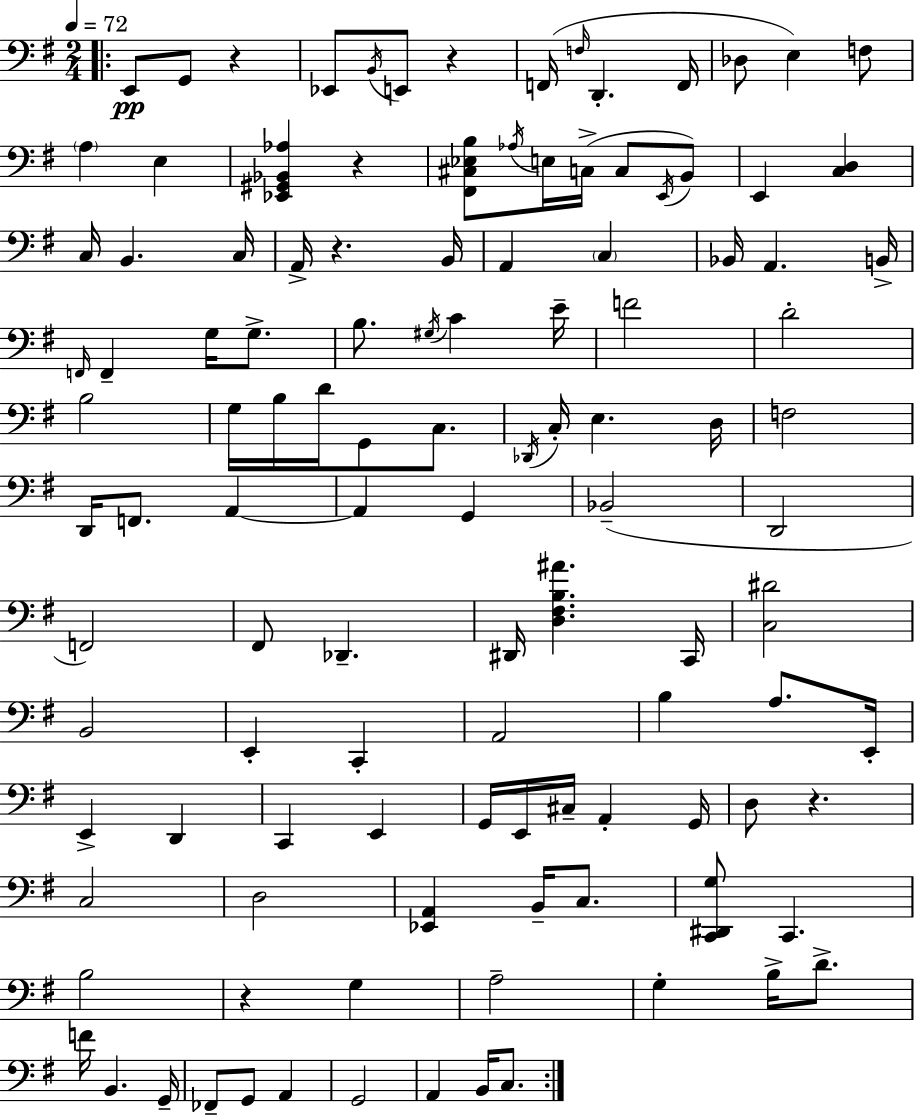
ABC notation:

X:1
T:
M:2/4
L:1/8
Q:1/4=72
K:G clef=bass
|: !pp!E,, G,, z2 | _E,, {/B,,/2} =E,, z2 | (=F,,/2 {=F,/2} .D,,3 =F,,/2 | _D, E,2) =F, |
A,2 E,2 | [_E,,^G,,_B,,_A,]2 z2 | [F,,^C,_E,B,] {/_A,/2} =E,/2 (!accent!=C,/2 =C, {/=E,,/2} B,,) | E,,2 [C,D,]2 |
C,/2 B,,3 C,/2 | !accent!A,,/2 z3 B,,/2 | A,,2 C,2 | _B,,/2 A,,3 !accent!=B,,/2 |
{=F,,/2} !tenuto!=F,,2 G,/2 !accent!G,3/2 | B,3/2 {/^G,/2} C2 !tenuto!E/2 | =F4 | .D4 |
B,4 | G,/2 B,/2 D/2 G,, C,3/2 | {/_D,,/2} .C,/2 E,3 =D,/2 | =F,4 |
D,,/2 =F,,3/2 A,,2- | A,,2 G,,2 | (!tenuto!_B,,4 | D,,4 |
=F,,4) | F,, !tenuto!_D,,3 | ^D,,/2 [=D,F,B,^A]3 C,,/2 | [C,^D]4 |
B,,4 | .E,,2 .C,,2 | A,,4 | B,2 A,3/2 .E,,/2 |
!accent!E,,2 D,,2 | C,,2 E,,2 | G,,/2 E,,/2 !tenuto!^C,/2 .A,,2 G,,/2 | D, z3 |
C,4 | D,4 | [_E,,A,,]2 !tenuto!B,,/2 C,3/2 | [C,,^D,,G,] C,,3 |
B,4 | z2 G,2 | !tenuto!A,4 | .G,2 !accent!B,/2 !accent!D3/2 |
=F/2 B,,3 !tenuto!G,,/2 | !tenuto!_F,, G,, A,,2 | G,,4 | A,,2 B,,/2 C,3/2 :|